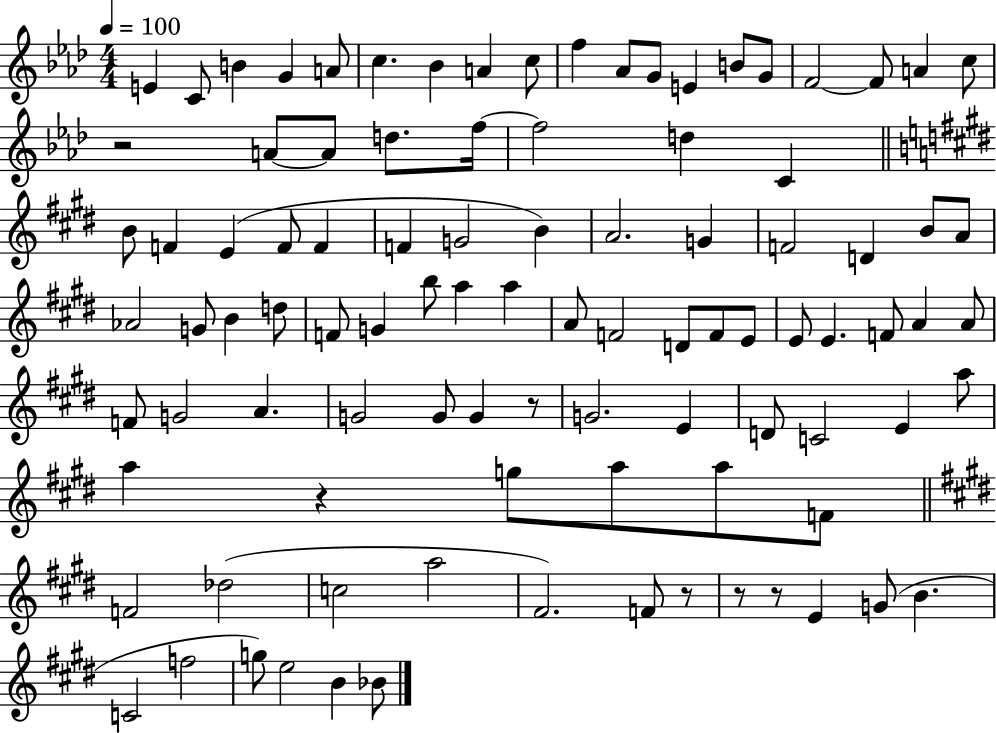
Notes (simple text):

E4/q C4/e B4/q G4/q A4/e C5/q. Bb4/q A4/q C5/e F5/q Ab4/e G4/e E4/q B4/e G4/e F4/h F4/e A4/q C5/e R/h A4/e A4/e D5/e. F5/s F5/h D5/q C4/q B4/e F4/q E4/q F4/e F4/q F4/q G4/h B4/q A4/h. G4/q F4/h D4/q B4/e A4/e Ab4/h G4/e B4/q D5/e F4/e G4/q B5/e A5/q A5/q A4/e F4/h D4/e F4/e E4/e E4/e E4/q. F4/e A4/q A4/e F4/e G4/h A4/q. G4/h G4/e G4/q R/e G4/h. E4/q D4/e C4/h E4/q A5/e A5/q R/q G5/e A5/e A5/e F4/e F4/h Db5/h C5/h A5/h F#4/h. F4/e R/e R/e R/e E4/q G4/e B4/q. C4/h F5/h G5/e E5/h B4/q Bb4/e